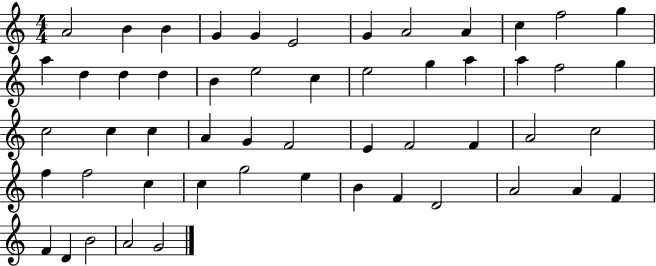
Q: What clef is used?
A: treble